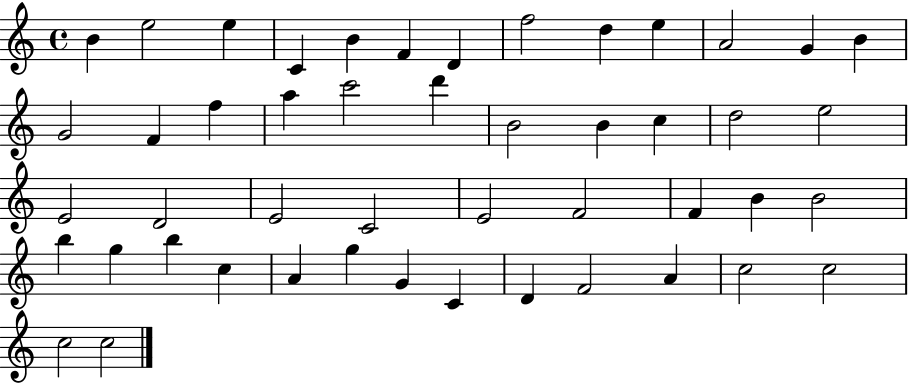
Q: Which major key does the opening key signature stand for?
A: C major